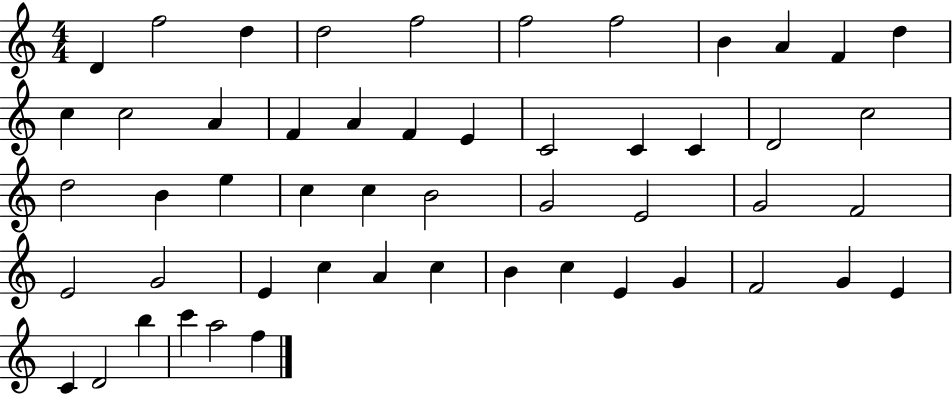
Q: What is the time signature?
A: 4/4